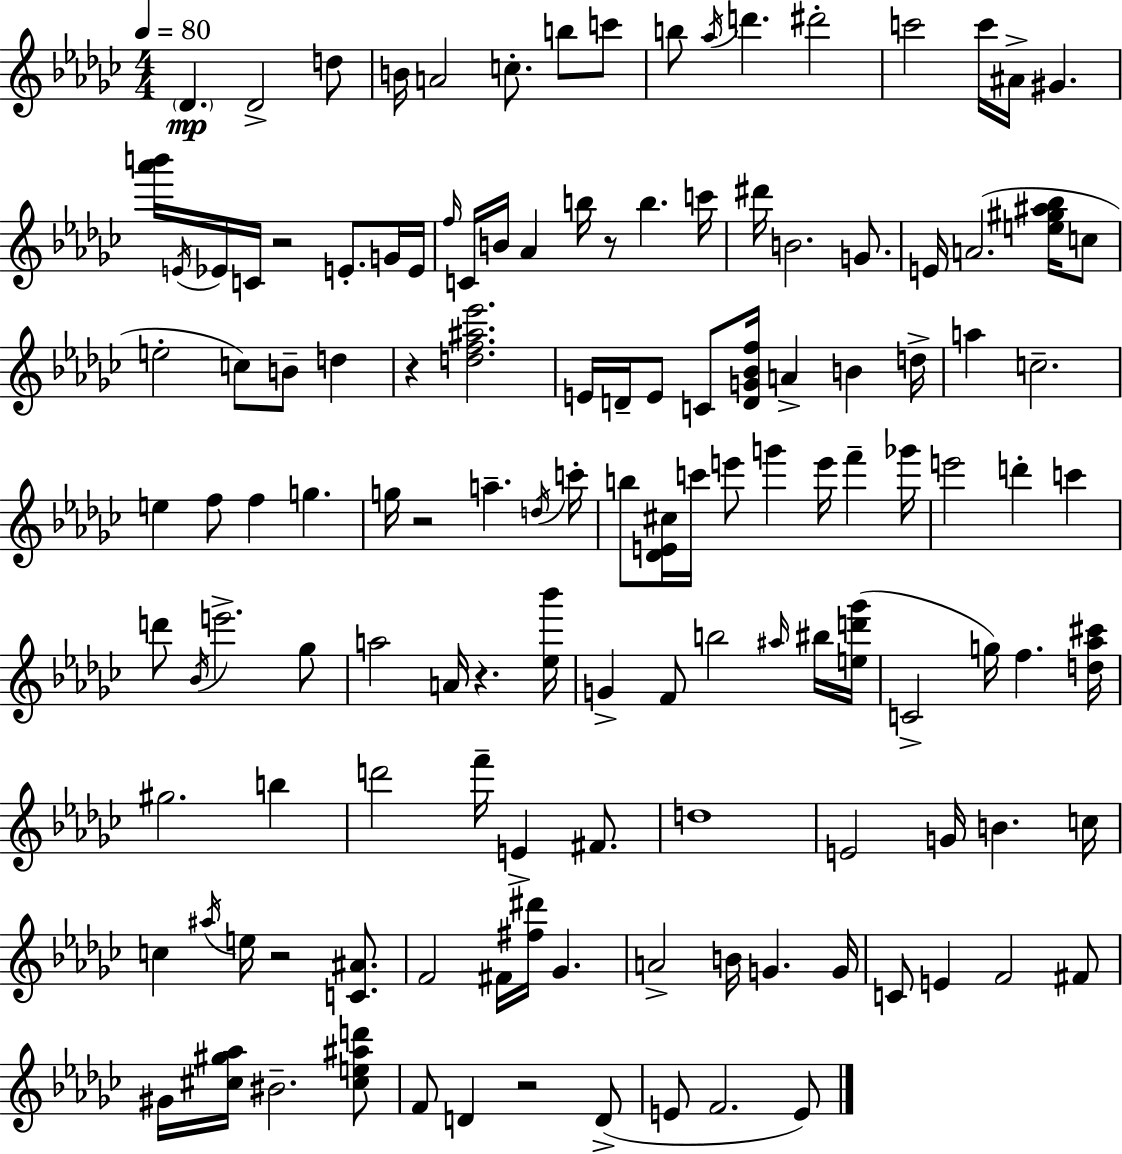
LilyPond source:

{
  \clef treble
  \numericTimeSignature
  \time 4/4
  \key ees \minor
  \tempo 4 = 80
  \parenthesize des'4.\mp des'2-> d''8 | b'16 a'2 c''8.-. b''8 c'''8 | b''8 \acciaccatura { aes''16 } d'''4. dis'''2-. | c'''2 c'''16 ais'16-> gis'4. | \break <aes''' b'''>16 \acciaccatura { e'16 } ees'16 c'16 r2 e'8.-. g'16 e'16 | \grace { f''16 } c'16 b'16 aes'4 b''16 r8 b''4. c'''16 | dis'''16 b'2. g'8. | e'16 a'2.( <e'' gis'' ais'' bes''>16 c''8 | \break e''2-. c''8) b'8-- d''4 | r4 <d'' f'' ais'' ees'''>2. | e'16 d'16-- e'8 c'8 <d' g' bes' f''>16 a'4-> b'4 d''16-> | a''4 c''2.-- | \break e''4 f''8 f''4 g''4. | g''16 r2 a''4.-- \acciaccatura { d''16 } c'''16-. | b''8 <des' e' cis''>16 c'''16 e'''8 g'''4 e'''16 f'''4-- ges'''16 | e'''2 d'''4-. c'''4 | \break d'''8 \acciaccatura { bes'16 } e'''2.-> ges''8 | a''2 a'16 r4. <ees'' bes'''>16 | g'4-> f'8 b''2 \grace { ais''16 } bis''16 <e'' d''' ges'''>16( | c'2-> g''16) f''4. <d'' aes'' cis'''>16 | \break gis''2. b''4 | d'''2 f'''16-- e'4-> fis'8. | d''1 | e'2 g'16 b'4. c''16 | \break c''4 \acciaccatura { ais''16 } e''16 r2 <c' ais'>8. | f'2 fis'16 <fis'' dis'''>16 ges'4. | a'2-> b'16 g'4. g'16 | c'8 e'4 f'2 fis'8 | \break gis'16 <cis'' gis'' aes''>16 bis'2.-- <cis'' e'' ais'' d'''>8 | f'8 d'4 r2 d'8->( | e'8 f'2. e'8) | \bar "|."
}